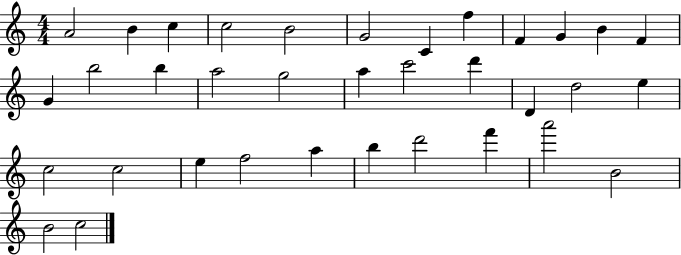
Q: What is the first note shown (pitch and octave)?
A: A4